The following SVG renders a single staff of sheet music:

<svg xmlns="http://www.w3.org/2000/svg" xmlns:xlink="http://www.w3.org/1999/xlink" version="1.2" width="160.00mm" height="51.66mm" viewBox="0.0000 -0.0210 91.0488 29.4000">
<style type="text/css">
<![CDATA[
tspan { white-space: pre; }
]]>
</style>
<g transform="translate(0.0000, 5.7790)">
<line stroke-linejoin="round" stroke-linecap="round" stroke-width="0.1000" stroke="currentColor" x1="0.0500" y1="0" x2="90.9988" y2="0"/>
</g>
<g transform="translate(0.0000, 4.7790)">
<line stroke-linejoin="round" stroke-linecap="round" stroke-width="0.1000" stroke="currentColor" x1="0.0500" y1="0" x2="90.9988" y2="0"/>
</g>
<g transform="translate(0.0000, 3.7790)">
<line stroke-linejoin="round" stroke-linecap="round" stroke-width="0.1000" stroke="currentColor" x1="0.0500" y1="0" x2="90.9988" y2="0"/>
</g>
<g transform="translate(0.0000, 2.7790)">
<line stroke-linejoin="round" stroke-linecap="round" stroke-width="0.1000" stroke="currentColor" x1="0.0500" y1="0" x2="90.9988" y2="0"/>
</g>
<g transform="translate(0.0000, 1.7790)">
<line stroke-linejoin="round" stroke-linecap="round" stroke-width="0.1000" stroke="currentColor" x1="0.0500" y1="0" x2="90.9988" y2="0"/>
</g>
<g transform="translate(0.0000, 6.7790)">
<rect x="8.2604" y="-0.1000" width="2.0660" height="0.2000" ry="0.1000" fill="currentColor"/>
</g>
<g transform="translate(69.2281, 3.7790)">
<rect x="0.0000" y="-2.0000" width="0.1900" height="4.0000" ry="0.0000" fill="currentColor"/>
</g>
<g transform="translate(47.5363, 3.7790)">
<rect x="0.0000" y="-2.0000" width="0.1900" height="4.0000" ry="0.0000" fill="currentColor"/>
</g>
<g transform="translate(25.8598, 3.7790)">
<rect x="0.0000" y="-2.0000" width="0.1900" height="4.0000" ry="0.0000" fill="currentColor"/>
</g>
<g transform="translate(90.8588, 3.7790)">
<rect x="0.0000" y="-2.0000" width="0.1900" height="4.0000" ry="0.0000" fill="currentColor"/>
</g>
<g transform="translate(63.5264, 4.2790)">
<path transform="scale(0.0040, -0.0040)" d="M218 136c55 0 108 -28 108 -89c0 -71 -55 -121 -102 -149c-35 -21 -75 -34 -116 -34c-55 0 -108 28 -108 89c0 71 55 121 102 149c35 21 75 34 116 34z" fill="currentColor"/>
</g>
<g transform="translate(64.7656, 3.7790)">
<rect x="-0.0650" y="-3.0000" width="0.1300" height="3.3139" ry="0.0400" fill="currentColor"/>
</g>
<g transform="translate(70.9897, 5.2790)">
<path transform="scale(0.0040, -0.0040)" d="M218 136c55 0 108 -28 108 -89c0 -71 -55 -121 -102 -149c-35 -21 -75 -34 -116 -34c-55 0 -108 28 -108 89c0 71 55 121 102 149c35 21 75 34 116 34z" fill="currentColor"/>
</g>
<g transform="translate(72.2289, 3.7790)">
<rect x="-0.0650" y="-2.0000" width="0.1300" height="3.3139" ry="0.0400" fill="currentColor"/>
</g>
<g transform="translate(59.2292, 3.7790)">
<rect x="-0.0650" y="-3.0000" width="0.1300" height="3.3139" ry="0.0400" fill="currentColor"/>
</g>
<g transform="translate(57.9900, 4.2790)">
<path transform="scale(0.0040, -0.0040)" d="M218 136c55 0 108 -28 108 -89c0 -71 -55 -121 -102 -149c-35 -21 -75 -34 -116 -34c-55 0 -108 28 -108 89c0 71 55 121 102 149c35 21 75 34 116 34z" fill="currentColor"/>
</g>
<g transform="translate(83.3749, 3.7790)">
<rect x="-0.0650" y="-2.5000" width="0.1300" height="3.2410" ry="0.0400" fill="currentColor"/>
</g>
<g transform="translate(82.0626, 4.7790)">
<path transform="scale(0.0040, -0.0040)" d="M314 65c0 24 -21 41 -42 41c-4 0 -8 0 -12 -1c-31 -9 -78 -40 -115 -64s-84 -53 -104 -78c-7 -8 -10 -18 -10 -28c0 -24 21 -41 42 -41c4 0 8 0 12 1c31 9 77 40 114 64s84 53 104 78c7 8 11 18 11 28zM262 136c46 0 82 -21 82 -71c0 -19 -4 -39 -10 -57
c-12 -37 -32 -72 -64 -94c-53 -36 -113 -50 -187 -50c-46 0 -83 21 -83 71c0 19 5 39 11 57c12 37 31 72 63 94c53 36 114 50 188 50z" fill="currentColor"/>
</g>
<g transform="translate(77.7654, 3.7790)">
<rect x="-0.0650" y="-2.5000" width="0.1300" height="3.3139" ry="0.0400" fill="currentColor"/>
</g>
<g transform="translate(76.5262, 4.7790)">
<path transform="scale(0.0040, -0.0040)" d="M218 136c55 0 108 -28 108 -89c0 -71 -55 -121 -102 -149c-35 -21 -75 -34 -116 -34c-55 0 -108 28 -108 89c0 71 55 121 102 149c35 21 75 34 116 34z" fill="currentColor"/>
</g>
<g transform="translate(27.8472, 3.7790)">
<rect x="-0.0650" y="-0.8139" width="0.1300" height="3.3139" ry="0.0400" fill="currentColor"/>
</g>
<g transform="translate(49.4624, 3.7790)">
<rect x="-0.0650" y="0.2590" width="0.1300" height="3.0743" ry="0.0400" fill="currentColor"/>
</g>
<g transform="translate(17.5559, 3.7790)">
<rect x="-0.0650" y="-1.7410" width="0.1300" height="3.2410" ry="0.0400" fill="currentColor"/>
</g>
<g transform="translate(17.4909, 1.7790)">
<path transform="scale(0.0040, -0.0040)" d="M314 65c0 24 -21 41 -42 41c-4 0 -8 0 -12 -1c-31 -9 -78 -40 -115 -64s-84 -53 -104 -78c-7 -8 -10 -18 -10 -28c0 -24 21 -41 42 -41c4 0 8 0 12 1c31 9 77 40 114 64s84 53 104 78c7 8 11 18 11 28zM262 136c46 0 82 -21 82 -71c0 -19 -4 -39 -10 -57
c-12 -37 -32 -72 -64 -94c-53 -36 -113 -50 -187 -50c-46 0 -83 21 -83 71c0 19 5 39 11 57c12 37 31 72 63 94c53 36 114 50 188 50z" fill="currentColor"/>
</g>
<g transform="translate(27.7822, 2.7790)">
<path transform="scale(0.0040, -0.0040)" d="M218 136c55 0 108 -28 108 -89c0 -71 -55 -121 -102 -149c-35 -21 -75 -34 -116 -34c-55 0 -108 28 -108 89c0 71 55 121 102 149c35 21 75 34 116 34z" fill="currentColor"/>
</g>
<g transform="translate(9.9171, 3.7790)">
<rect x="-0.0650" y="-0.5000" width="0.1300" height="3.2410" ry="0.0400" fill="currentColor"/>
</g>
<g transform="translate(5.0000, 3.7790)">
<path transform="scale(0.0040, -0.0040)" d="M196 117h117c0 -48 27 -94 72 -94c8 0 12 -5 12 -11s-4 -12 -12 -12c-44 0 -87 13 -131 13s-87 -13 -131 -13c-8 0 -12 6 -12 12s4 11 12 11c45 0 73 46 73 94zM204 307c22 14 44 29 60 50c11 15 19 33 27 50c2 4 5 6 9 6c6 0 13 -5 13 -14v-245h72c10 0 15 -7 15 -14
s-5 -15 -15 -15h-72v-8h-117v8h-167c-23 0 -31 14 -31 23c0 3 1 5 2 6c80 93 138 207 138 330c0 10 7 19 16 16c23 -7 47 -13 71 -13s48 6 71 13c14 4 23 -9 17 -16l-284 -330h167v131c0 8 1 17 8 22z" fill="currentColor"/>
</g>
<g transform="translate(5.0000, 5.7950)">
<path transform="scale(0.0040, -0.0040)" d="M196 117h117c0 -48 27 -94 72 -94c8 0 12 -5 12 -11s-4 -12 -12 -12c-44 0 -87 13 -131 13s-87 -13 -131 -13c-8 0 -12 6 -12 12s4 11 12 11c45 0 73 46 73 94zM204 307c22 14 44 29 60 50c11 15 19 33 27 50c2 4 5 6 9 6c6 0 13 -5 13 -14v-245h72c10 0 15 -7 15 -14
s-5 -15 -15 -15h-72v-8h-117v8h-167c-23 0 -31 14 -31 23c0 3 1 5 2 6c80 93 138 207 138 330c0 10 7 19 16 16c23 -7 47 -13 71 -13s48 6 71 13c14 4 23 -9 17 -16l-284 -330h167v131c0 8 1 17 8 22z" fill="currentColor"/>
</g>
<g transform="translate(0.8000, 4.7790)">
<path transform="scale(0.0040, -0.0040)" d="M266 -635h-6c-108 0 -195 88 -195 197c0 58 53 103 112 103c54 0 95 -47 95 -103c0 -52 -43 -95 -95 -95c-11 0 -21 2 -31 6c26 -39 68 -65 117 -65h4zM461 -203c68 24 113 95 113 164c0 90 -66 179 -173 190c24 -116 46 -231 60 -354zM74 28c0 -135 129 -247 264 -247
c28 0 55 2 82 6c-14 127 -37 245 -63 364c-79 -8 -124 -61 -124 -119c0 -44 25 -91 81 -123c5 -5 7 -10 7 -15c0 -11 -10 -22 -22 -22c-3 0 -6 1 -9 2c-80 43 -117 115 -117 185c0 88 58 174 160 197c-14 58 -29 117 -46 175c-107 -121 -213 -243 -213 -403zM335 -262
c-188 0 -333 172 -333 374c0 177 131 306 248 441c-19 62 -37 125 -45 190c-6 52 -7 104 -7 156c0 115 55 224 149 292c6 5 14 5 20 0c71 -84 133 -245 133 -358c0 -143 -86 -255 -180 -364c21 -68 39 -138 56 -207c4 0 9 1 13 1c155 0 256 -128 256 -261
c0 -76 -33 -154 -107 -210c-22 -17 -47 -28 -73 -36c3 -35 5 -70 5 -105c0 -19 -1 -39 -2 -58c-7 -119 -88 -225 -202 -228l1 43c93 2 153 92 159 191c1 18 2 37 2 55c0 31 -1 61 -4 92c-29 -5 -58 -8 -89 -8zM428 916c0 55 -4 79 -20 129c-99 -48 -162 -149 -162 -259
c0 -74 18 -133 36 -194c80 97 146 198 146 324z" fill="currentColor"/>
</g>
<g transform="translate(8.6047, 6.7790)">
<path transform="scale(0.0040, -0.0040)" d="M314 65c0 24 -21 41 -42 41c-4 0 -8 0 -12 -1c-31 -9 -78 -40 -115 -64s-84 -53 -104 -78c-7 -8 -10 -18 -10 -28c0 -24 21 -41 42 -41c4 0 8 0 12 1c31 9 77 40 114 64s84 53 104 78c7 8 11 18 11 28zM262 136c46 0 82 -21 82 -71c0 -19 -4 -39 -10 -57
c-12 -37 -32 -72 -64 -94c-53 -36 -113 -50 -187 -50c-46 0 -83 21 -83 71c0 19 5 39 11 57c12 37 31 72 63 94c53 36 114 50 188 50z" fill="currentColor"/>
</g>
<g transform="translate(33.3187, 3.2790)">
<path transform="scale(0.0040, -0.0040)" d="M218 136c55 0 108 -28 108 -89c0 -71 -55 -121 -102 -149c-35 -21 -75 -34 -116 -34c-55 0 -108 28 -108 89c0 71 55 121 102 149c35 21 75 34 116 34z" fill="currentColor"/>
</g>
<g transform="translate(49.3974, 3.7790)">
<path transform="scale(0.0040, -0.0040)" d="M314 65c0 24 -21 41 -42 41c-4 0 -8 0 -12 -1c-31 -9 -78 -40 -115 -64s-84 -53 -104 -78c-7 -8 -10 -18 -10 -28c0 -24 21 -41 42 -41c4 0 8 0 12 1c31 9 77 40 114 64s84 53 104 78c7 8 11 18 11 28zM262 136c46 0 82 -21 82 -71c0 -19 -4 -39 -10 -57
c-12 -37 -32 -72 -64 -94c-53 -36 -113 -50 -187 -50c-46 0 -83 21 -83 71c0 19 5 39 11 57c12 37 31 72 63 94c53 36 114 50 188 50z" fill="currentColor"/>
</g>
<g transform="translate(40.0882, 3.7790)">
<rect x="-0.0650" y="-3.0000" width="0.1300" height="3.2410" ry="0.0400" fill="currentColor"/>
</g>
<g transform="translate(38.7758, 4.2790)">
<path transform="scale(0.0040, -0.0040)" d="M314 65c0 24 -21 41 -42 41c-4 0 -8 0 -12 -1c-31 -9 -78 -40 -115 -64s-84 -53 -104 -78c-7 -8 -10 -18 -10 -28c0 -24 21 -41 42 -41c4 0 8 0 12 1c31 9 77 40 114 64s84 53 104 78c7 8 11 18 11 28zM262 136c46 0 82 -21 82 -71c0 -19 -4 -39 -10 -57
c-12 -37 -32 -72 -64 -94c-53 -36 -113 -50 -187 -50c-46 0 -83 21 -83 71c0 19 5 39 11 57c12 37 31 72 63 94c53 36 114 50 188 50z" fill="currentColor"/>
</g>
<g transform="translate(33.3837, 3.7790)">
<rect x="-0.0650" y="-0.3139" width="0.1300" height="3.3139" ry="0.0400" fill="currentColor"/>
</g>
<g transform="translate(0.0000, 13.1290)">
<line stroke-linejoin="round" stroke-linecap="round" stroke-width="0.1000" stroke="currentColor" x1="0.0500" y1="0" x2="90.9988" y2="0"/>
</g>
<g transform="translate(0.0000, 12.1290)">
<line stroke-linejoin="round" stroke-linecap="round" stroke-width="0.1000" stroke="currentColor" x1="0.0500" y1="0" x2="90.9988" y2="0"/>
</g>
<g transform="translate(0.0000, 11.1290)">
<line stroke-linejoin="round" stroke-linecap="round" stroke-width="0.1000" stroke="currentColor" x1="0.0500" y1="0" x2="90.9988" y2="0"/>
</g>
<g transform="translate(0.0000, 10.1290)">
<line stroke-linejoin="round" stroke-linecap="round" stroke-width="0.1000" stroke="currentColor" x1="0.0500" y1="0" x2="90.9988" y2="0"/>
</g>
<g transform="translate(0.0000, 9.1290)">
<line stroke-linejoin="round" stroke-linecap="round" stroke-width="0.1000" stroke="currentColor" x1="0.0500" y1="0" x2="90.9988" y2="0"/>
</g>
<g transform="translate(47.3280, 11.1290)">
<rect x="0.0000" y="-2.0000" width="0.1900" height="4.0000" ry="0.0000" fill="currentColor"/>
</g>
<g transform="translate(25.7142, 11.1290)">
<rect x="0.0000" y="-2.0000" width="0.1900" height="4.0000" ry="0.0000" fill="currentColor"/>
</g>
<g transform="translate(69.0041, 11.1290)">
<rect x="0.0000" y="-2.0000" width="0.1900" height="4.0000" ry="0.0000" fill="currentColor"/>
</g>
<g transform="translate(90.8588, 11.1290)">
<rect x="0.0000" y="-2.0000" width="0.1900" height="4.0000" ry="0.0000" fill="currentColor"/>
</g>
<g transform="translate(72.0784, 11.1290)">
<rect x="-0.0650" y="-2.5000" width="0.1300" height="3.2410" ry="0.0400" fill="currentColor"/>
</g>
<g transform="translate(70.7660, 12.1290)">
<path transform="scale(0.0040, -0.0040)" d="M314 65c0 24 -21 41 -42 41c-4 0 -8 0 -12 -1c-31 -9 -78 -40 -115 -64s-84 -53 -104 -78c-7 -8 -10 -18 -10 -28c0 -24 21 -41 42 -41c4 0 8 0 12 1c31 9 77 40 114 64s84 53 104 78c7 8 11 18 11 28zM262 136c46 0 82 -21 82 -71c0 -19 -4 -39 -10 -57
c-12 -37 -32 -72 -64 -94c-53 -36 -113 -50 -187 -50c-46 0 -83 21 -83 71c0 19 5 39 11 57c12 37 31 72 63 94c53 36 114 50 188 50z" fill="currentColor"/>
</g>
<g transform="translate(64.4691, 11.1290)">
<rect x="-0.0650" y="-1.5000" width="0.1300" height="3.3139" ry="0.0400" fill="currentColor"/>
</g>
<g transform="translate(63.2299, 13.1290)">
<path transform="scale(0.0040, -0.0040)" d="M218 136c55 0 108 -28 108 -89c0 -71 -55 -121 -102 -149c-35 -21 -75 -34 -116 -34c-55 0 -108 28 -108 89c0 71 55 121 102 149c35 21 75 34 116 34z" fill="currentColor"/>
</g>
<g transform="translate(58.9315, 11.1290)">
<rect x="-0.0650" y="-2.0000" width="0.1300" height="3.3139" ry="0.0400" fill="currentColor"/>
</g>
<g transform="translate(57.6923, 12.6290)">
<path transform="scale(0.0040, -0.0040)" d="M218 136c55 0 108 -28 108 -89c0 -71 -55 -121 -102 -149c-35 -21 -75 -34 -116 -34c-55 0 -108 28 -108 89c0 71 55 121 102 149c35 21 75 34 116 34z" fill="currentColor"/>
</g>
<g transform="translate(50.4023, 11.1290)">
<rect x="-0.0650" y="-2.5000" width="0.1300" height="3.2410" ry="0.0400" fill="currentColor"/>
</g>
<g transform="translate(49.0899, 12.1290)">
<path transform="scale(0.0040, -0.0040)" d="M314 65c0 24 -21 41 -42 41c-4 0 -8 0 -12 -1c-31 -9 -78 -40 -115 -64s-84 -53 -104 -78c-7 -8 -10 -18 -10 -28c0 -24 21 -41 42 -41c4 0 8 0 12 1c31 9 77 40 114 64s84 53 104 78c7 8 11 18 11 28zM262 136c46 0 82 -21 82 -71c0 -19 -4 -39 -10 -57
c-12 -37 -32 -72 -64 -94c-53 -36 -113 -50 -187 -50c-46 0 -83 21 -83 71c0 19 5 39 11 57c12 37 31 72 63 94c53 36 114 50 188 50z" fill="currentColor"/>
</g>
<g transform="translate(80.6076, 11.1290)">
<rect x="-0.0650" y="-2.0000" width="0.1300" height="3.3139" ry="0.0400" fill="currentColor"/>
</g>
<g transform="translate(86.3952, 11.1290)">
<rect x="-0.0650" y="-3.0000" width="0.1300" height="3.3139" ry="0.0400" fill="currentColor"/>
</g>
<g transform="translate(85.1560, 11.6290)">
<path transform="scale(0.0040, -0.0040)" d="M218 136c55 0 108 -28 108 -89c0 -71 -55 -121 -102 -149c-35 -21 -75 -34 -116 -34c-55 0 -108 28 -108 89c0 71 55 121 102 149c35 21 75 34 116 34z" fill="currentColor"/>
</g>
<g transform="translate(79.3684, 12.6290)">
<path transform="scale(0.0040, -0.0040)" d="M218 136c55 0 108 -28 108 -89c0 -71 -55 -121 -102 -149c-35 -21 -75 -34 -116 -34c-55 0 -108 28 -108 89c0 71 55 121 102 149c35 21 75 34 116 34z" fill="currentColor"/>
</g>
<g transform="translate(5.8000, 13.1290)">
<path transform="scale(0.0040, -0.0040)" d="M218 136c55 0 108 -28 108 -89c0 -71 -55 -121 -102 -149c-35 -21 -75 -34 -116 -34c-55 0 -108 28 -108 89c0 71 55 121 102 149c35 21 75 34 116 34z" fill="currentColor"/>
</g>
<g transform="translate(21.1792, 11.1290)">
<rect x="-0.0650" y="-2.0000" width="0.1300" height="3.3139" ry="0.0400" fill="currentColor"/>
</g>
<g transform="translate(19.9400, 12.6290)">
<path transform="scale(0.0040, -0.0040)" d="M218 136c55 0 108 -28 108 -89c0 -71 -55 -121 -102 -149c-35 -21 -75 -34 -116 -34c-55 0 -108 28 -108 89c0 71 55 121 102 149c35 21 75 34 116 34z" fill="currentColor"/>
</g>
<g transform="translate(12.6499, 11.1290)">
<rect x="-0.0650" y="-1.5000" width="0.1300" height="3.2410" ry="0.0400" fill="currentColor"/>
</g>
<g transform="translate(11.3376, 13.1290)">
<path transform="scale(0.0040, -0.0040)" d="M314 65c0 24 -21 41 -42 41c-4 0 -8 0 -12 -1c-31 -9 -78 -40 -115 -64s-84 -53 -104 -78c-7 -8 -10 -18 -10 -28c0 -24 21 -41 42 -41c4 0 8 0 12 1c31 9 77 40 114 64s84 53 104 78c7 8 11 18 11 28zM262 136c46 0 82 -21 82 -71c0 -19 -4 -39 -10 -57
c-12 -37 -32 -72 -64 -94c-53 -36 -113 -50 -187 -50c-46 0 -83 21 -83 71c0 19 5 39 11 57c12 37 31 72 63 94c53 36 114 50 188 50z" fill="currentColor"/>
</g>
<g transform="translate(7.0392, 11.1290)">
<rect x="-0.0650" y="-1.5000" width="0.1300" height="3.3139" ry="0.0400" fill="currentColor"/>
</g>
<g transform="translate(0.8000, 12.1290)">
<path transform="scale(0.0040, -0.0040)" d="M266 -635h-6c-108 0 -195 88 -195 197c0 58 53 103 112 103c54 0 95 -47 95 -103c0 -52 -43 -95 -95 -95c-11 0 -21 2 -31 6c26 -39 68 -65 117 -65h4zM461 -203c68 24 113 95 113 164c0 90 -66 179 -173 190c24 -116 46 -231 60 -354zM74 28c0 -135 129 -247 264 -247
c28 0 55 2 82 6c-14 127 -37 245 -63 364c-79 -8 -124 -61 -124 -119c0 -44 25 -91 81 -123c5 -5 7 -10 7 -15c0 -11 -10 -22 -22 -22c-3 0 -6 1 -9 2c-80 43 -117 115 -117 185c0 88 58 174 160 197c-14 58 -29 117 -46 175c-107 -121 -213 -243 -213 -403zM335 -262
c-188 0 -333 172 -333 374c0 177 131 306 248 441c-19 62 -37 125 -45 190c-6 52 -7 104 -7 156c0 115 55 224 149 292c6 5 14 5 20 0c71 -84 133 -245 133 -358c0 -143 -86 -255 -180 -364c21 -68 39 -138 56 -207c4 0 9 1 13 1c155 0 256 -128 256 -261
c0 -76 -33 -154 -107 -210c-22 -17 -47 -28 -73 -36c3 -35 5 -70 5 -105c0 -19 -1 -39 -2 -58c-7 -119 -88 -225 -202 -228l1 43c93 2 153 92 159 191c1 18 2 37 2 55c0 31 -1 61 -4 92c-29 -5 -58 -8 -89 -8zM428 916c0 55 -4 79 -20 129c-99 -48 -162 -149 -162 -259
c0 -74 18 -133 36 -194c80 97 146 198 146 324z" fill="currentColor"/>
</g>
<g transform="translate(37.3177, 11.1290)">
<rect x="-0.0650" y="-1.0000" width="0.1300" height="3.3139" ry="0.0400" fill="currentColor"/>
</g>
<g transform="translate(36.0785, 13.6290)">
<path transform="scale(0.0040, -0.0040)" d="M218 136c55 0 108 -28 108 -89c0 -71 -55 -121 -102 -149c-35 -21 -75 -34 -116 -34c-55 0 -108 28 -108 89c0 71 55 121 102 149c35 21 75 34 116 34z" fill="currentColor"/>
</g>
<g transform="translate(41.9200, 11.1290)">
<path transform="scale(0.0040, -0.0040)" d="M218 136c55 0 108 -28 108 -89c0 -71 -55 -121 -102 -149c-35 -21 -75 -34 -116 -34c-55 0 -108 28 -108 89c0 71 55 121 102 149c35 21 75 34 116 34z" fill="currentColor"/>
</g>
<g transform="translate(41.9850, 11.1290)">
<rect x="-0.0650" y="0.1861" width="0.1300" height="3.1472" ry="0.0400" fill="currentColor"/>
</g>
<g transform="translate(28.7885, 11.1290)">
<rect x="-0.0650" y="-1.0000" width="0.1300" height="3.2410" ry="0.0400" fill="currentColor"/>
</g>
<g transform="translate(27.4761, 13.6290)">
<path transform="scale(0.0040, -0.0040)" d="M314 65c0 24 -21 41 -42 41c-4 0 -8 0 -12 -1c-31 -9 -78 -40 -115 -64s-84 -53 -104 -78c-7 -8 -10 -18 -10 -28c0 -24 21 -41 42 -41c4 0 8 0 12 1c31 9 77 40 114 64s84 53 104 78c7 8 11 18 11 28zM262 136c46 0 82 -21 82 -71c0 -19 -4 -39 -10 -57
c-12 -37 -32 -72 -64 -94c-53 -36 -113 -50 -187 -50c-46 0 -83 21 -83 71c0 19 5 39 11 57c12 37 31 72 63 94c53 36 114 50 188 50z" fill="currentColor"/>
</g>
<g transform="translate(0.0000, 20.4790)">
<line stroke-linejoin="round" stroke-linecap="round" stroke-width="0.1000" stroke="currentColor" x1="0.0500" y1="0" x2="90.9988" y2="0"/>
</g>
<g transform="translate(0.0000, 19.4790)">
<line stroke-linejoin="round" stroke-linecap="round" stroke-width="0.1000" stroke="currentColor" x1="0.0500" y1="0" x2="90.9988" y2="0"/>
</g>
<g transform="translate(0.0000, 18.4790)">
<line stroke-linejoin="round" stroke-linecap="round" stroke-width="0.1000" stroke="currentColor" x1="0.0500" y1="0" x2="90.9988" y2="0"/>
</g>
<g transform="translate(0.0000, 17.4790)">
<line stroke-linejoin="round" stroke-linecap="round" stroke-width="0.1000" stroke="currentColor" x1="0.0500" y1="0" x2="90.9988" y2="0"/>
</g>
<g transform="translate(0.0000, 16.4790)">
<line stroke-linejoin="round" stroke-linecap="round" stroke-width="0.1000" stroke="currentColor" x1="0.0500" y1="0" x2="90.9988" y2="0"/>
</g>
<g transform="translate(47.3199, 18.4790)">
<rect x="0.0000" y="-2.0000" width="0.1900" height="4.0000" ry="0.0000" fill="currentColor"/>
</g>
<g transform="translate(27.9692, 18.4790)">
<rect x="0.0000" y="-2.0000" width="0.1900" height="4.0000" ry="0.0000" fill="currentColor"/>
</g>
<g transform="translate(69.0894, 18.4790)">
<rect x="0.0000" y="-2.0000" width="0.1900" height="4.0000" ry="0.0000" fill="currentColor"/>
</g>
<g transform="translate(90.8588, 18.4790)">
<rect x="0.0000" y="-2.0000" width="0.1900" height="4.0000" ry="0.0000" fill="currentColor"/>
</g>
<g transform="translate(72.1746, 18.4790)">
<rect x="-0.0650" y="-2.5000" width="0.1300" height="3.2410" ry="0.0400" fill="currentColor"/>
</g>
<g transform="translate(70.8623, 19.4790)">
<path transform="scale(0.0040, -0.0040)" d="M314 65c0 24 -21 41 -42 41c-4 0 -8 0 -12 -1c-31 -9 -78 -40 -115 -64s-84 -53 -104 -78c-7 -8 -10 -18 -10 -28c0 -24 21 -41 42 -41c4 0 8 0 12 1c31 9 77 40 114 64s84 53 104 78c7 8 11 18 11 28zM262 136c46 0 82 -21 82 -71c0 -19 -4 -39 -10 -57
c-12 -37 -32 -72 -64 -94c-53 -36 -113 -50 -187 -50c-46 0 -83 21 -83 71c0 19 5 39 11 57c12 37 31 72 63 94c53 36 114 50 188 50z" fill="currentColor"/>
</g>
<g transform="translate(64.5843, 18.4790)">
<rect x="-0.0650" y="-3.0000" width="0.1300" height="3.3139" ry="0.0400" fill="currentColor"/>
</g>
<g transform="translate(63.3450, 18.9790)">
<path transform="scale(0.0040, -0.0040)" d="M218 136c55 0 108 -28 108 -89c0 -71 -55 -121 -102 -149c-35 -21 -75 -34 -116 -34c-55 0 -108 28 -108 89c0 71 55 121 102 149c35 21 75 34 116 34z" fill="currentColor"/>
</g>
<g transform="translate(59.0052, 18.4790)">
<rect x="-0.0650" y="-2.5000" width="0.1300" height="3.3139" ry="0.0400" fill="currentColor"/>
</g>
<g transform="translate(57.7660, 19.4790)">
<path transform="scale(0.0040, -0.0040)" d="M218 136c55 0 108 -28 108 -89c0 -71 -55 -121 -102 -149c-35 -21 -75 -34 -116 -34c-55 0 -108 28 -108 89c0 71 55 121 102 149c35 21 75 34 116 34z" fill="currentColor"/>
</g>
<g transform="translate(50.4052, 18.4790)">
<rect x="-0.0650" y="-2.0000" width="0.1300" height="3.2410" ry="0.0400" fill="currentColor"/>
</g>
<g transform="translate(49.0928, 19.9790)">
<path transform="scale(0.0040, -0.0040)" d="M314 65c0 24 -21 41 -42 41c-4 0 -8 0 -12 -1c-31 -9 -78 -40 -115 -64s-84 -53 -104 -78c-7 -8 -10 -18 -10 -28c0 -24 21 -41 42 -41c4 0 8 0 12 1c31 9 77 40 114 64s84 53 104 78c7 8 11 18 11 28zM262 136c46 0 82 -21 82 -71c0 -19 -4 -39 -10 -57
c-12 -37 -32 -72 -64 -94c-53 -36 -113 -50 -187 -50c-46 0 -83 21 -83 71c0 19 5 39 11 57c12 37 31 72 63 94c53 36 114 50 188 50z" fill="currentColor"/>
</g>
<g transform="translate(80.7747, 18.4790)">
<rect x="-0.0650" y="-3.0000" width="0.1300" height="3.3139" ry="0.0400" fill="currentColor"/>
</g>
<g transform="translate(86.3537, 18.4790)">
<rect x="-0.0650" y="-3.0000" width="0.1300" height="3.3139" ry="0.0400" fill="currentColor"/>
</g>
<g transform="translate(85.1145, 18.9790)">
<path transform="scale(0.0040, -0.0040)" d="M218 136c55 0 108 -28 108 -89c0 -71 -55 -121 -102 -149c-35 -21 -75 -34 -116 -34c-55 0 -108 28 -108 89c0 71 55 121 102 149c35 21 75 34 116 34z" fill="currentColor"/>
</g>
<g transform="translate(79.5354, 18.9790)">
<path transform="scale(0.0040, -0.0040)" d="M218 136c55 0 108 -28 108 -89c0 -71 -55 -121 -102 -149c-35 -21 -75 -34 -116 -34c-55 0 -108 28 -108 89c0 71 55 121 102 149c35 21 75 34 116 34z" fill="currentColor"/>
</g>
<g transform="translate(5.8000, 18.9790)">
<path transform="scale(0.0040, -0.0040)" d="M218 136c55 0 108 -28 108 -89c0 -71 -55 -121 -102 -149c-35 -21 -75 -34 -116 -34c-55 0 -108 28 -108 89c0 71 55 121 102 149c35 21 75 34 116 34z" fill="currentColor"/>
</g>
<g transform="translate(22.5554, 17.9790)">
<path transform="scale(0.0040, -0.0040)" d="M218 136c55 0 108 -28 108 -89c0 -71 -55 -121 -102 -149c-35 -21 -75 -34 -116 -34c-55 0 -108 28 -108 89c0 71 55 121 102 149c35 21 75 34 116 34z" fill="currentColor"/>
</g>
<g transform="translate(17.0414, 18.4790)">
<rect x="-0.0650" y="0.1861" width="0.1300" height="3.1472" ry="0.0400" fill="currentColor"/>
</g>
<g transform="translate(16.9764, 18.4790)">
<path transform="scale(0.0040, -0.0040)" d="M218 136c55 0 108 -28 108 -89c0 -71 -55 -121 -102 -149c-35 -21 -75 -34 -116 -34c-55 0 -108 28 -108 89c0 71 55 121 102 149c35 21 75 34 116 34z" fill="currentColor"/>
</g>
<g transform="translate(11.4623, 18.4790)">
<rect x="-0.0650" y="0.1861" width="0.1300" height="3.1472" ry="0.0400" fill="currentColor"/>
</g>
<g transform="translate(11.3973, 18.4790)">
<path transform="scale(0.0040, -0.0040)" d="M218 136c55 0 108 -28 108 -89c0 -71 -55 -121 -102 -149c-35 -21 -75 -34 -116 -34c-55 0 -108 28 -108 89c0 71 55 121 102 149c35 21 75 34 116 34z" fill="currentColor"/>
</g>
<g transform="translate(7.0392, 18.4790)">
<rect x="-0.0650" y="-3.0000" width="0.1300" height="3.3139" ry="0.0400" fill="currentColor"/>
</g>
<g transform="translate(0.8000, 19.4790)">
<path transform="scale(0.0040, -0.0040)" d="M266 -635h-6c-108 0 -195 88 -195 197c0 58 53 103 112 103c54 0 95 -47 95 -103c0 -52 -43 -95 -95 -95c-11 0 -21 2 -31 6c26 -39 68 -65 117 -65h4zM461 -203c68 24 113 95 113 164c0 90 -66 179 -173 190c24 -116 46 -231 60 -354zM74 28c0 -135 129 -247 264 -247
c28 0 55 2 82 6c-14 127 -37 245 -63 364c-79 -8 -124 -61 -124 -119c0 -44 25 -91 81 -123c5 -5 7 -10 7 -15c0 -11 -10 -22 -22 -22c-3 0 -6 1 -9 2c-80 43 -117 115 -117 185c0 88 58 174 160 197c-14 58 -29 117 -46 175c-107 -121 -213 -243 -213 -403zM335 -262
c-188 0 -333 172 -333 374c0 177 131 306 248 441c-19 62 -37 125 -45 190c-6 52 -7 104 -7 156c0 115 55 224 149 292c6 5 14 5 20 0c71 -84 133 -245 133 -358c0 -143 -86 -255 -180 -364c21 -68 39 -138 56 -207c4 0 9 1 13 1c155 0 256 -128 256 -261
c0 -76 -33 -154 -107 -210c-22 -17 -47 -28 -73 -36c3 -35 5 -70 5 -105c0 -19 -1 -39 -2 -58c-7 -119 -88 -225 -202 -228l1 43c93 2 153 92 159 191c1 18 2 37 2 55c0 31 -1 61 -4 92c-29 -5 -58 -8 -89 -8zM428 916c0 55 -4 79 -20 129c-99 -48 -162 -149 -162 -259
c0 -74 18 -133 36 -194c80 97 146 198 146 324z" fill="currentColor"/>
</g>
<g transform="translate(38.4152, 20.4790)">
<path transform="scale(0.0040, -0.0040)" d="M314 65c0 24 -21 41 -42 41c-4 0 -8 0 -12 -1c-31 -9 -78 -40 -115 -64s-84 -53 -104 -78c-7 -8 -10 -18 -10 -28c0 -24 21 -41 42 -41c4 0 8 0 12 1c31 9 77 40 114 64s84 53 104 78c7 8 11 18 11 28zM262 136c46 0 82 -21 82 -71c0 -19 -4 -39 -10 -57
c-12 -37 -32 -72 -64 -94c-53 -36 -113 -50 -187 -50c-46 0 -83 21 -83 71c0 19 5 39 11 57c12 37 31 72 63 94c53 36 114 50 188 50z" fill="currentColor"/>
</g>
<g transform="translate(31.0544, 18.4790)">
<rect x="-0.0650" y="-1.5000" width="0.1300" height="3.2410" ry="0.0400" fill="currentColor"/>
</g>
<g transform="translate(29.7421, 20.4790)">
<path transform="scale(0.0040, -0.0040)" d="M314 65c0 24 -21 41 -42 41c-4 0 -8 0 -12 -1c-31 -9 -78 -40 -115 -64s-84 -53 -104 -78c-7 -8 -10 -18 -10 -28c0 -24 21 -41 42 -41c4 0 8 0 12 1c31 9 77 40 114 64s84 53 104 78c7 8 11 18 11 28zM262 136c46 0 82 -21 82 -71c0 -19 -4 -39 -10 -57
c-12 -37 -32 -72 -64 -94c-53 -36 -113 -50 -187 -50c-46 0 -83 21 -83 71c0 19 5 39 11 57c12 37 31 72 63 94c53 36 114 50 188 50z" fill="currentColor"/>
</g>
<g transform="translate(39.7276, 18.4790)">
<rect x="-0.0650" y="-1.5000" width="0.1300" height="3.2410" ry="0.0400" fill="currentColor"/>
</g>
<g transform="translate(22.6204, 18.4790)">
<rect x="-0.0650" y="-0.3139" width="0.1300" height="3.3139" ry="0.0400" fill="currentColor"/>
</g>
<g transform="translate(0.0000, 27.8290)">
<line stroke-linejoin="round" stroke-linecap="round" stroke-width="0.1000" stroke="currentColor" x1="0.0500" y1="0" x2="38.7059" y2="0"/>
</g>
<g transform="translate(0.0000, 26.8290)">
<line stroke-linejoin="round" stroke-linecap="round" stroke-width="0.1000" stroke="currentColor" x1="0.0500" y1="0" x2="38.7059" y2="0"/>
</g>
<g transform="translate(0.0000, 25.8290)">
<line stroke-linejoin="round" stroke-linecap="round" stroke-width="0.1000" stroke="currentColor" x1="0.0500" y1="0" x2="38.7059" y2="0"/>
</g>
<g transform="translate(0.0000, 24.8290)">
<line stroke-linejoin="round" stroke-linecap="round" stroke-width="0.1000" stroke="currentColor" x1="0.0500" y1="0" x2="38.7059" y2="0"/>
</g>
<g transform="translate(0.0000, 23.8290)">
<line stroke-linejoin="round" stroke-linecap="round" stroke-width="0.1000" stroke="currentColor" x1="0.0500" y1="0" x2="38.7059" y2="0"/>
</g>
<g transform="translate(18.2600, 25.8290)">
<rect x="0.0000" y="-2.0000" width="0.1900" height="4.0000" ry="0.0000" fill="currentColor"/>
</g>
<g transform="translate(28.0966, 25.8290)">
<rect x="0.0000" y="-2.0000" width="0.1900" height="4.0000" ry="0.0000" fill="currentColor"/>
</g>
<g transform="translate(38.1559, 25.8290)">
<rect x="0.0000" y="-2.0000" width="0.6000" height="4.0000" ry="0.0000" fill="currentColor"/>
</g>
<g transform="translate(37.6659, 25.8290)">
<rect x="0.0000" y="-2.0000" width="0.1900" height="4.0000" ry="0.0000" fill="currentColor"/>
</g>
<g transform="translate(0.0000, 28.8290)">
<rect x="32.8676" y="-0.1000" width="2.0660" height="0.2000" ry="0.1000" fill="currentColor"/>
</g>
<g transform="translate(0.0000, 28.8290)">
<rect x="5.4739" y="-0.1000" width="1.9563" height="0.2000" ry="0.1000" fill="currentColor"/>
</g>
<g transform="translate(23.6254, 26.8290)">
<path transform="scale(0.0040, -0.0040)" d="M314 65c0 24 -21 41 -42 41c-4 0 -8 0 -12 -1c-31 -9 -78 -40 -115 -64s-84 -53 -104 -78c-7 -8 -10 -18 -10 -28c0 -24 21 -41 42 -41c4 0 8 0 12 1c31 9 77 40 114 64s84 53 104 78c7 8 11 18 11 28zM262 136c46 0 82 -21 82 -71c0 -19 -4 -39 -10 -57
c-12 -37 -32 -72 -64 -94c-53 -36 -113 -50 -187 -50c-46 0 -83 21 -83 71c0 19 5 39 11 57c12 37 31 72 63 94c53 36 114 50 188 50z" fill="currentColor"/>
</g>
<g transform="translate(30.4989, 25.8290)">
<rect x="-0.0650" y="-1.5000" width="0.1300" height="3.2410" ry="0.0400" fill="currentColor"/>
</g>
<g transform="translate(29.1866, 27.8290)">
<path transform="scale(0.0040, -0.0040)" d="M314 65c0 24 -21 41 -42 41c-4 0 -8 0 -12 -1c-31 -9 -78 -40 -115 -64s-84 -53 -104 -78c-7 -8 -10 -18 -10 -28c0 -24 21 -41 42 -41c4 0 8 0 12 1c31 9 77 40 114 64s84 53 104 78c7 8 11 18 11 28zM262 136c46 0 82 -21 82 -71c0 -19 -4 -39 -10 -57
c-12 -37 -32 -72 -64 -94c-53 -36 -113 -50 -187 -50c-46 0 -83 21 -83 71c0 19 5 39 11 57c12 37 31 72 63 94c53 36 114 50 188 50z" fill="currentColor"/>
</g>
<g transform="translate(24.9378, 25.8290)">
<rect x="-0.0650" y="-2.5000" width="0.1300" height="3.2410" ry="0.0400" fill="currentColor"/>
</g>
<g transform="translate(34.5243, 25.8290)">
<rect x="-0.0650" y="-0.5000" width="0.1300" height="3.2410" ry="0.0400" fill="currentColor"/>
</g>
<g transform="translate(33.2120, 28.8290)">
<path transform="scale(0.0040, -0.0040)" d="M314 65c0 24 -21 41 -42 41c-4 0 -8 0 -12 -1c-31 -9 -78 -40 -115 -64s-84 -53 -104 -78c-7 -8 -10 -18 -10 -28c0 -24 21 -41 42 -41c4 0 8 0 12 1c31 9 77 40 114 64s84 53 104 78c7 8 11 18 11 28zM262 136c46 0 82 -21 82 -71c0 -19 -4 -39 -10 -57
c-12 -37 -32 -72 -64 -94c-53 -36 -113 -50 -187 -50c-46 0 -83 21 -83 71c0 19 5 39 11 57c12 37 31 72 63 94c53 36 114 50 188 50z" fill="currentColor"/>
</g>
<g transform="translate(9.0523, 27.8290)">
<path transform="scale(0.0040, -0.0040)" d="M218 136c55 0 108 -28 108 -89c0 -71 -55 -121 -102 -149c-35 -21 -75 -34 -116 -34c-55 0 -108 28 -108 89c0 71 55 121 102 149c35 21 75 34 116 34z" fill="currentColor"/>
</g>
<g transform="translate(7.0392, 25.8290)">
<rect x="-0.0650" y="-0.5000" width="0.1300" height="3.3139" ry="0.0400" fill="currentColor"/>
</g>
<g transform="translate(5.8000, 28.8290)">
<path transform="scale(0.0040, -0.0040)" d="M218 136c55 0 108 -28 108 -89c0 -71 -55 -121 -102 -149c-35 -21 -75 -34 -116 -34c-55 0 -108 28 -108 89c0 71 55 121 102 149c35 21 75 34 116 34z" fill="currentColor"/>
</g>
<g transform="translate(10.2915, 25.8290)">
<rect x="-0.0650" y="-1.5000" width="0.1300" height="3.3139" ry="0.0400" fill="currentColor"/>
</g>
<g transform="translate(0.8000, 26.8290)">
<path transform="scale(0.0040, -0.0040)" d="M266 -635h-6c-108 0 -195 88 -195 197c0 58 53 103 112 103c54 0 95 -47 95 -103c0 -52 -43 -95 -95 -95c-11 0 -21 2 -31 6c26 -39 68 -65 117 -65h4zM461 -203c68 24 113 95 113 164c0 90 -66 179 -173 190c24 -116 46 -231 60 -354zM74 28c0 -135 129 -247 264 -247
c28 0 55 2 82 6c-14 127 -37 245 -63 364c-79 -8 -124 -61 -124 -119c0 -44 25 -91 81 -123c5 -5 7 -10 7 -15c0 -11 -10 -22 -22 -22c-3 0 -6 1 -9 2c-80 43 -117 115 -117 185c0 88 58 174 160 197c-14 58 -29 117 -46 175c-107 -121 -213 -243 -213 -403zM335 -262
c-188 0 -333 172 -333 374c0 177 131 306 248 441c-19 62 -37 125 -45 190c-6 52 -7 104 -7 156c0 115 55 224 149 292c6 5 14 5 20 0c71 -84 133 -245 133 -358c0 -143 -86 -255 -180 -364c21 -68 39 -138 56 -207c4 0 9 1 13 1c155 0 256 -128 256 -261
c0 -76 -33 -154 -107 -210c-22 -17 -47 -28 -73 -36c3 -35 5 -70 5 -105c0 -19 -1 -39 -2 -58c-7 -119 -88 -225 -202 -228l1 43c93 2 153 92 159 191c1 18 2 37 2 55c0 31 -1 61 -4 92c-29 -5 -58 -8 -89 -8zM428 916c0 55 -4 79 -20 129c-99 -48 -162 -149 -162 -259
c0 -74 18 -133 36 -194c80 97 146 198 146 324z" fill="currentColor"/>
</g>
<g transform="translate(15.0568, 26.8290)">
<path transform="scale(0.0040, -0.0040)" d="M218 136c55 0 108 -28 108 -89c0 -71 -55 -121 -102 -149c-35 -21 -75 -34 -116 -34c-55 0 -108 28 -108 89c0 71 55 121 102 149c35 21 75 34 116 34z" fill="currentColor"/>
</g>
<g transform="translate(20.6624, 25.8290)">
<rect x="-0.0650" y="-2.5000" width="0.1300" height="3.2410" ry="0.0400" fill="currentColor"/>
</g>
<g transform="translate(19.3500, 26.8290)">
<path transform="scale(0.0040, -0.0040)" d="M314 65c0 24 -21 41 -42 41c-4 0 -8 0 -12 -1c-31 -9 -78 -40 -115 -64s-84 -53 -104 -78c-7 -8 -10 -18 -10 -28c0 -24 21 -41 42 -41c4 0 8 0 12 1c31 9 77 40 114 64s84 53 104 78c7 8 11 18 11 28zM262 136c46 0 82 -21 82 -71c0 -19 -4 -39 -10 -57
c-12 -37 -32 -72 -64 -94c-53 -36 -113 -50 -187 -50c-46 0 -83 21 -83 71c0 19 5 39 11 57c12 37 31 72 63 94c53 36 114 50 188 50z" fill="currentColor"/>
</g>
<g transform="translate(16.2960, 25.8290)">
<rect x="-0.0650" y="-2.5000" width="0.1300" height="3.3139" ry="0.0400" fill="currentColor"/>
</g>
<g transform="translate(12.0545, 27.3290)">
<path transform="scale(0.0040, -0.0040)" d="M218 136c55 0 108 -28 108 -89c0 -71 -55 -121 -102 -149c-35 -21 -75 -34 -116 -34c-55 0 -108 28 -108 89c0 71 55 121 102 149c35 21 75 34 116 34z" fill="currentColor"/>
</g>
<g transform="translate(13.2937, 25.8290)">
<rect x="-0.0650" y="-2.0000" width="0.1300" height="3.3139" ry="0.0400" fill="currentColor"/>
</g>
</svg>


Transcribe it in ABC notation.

X:1
T:
M:4/4
L:1/8
K:C
C4 f4 | d2 c2 A4 | B4 A2 A2 | F2 G2 G4 |
E2 E4 F2 | D4 D2 B2 | G4 F2 E2 | G4 F2 A2 |
A2 B2 B2 c2 | E4 E4 | F4 G2 A2 | G4 A2 A2 |
C2 E2 F2 G2 | G4 G4 | E4 C4 |]